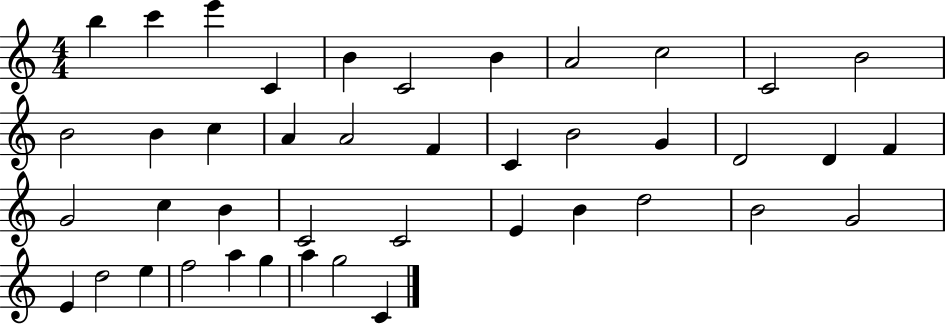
X:1
T:
M:4/4
L:1/8
K:C
b2 c'2 e'2 C2 | B2 C4 B2 | A4 c4 | C4 B4 |
B4 B2 c2 | A2 A4 F2 | C2 B4 G2 | D4 D2 F2 |
G4 c2 B2 | C4 C4 | E2 B2 d4 | B4 G4 |
E2 d4 e2 | f4 a2 g2 | a2 g4 C2 |]